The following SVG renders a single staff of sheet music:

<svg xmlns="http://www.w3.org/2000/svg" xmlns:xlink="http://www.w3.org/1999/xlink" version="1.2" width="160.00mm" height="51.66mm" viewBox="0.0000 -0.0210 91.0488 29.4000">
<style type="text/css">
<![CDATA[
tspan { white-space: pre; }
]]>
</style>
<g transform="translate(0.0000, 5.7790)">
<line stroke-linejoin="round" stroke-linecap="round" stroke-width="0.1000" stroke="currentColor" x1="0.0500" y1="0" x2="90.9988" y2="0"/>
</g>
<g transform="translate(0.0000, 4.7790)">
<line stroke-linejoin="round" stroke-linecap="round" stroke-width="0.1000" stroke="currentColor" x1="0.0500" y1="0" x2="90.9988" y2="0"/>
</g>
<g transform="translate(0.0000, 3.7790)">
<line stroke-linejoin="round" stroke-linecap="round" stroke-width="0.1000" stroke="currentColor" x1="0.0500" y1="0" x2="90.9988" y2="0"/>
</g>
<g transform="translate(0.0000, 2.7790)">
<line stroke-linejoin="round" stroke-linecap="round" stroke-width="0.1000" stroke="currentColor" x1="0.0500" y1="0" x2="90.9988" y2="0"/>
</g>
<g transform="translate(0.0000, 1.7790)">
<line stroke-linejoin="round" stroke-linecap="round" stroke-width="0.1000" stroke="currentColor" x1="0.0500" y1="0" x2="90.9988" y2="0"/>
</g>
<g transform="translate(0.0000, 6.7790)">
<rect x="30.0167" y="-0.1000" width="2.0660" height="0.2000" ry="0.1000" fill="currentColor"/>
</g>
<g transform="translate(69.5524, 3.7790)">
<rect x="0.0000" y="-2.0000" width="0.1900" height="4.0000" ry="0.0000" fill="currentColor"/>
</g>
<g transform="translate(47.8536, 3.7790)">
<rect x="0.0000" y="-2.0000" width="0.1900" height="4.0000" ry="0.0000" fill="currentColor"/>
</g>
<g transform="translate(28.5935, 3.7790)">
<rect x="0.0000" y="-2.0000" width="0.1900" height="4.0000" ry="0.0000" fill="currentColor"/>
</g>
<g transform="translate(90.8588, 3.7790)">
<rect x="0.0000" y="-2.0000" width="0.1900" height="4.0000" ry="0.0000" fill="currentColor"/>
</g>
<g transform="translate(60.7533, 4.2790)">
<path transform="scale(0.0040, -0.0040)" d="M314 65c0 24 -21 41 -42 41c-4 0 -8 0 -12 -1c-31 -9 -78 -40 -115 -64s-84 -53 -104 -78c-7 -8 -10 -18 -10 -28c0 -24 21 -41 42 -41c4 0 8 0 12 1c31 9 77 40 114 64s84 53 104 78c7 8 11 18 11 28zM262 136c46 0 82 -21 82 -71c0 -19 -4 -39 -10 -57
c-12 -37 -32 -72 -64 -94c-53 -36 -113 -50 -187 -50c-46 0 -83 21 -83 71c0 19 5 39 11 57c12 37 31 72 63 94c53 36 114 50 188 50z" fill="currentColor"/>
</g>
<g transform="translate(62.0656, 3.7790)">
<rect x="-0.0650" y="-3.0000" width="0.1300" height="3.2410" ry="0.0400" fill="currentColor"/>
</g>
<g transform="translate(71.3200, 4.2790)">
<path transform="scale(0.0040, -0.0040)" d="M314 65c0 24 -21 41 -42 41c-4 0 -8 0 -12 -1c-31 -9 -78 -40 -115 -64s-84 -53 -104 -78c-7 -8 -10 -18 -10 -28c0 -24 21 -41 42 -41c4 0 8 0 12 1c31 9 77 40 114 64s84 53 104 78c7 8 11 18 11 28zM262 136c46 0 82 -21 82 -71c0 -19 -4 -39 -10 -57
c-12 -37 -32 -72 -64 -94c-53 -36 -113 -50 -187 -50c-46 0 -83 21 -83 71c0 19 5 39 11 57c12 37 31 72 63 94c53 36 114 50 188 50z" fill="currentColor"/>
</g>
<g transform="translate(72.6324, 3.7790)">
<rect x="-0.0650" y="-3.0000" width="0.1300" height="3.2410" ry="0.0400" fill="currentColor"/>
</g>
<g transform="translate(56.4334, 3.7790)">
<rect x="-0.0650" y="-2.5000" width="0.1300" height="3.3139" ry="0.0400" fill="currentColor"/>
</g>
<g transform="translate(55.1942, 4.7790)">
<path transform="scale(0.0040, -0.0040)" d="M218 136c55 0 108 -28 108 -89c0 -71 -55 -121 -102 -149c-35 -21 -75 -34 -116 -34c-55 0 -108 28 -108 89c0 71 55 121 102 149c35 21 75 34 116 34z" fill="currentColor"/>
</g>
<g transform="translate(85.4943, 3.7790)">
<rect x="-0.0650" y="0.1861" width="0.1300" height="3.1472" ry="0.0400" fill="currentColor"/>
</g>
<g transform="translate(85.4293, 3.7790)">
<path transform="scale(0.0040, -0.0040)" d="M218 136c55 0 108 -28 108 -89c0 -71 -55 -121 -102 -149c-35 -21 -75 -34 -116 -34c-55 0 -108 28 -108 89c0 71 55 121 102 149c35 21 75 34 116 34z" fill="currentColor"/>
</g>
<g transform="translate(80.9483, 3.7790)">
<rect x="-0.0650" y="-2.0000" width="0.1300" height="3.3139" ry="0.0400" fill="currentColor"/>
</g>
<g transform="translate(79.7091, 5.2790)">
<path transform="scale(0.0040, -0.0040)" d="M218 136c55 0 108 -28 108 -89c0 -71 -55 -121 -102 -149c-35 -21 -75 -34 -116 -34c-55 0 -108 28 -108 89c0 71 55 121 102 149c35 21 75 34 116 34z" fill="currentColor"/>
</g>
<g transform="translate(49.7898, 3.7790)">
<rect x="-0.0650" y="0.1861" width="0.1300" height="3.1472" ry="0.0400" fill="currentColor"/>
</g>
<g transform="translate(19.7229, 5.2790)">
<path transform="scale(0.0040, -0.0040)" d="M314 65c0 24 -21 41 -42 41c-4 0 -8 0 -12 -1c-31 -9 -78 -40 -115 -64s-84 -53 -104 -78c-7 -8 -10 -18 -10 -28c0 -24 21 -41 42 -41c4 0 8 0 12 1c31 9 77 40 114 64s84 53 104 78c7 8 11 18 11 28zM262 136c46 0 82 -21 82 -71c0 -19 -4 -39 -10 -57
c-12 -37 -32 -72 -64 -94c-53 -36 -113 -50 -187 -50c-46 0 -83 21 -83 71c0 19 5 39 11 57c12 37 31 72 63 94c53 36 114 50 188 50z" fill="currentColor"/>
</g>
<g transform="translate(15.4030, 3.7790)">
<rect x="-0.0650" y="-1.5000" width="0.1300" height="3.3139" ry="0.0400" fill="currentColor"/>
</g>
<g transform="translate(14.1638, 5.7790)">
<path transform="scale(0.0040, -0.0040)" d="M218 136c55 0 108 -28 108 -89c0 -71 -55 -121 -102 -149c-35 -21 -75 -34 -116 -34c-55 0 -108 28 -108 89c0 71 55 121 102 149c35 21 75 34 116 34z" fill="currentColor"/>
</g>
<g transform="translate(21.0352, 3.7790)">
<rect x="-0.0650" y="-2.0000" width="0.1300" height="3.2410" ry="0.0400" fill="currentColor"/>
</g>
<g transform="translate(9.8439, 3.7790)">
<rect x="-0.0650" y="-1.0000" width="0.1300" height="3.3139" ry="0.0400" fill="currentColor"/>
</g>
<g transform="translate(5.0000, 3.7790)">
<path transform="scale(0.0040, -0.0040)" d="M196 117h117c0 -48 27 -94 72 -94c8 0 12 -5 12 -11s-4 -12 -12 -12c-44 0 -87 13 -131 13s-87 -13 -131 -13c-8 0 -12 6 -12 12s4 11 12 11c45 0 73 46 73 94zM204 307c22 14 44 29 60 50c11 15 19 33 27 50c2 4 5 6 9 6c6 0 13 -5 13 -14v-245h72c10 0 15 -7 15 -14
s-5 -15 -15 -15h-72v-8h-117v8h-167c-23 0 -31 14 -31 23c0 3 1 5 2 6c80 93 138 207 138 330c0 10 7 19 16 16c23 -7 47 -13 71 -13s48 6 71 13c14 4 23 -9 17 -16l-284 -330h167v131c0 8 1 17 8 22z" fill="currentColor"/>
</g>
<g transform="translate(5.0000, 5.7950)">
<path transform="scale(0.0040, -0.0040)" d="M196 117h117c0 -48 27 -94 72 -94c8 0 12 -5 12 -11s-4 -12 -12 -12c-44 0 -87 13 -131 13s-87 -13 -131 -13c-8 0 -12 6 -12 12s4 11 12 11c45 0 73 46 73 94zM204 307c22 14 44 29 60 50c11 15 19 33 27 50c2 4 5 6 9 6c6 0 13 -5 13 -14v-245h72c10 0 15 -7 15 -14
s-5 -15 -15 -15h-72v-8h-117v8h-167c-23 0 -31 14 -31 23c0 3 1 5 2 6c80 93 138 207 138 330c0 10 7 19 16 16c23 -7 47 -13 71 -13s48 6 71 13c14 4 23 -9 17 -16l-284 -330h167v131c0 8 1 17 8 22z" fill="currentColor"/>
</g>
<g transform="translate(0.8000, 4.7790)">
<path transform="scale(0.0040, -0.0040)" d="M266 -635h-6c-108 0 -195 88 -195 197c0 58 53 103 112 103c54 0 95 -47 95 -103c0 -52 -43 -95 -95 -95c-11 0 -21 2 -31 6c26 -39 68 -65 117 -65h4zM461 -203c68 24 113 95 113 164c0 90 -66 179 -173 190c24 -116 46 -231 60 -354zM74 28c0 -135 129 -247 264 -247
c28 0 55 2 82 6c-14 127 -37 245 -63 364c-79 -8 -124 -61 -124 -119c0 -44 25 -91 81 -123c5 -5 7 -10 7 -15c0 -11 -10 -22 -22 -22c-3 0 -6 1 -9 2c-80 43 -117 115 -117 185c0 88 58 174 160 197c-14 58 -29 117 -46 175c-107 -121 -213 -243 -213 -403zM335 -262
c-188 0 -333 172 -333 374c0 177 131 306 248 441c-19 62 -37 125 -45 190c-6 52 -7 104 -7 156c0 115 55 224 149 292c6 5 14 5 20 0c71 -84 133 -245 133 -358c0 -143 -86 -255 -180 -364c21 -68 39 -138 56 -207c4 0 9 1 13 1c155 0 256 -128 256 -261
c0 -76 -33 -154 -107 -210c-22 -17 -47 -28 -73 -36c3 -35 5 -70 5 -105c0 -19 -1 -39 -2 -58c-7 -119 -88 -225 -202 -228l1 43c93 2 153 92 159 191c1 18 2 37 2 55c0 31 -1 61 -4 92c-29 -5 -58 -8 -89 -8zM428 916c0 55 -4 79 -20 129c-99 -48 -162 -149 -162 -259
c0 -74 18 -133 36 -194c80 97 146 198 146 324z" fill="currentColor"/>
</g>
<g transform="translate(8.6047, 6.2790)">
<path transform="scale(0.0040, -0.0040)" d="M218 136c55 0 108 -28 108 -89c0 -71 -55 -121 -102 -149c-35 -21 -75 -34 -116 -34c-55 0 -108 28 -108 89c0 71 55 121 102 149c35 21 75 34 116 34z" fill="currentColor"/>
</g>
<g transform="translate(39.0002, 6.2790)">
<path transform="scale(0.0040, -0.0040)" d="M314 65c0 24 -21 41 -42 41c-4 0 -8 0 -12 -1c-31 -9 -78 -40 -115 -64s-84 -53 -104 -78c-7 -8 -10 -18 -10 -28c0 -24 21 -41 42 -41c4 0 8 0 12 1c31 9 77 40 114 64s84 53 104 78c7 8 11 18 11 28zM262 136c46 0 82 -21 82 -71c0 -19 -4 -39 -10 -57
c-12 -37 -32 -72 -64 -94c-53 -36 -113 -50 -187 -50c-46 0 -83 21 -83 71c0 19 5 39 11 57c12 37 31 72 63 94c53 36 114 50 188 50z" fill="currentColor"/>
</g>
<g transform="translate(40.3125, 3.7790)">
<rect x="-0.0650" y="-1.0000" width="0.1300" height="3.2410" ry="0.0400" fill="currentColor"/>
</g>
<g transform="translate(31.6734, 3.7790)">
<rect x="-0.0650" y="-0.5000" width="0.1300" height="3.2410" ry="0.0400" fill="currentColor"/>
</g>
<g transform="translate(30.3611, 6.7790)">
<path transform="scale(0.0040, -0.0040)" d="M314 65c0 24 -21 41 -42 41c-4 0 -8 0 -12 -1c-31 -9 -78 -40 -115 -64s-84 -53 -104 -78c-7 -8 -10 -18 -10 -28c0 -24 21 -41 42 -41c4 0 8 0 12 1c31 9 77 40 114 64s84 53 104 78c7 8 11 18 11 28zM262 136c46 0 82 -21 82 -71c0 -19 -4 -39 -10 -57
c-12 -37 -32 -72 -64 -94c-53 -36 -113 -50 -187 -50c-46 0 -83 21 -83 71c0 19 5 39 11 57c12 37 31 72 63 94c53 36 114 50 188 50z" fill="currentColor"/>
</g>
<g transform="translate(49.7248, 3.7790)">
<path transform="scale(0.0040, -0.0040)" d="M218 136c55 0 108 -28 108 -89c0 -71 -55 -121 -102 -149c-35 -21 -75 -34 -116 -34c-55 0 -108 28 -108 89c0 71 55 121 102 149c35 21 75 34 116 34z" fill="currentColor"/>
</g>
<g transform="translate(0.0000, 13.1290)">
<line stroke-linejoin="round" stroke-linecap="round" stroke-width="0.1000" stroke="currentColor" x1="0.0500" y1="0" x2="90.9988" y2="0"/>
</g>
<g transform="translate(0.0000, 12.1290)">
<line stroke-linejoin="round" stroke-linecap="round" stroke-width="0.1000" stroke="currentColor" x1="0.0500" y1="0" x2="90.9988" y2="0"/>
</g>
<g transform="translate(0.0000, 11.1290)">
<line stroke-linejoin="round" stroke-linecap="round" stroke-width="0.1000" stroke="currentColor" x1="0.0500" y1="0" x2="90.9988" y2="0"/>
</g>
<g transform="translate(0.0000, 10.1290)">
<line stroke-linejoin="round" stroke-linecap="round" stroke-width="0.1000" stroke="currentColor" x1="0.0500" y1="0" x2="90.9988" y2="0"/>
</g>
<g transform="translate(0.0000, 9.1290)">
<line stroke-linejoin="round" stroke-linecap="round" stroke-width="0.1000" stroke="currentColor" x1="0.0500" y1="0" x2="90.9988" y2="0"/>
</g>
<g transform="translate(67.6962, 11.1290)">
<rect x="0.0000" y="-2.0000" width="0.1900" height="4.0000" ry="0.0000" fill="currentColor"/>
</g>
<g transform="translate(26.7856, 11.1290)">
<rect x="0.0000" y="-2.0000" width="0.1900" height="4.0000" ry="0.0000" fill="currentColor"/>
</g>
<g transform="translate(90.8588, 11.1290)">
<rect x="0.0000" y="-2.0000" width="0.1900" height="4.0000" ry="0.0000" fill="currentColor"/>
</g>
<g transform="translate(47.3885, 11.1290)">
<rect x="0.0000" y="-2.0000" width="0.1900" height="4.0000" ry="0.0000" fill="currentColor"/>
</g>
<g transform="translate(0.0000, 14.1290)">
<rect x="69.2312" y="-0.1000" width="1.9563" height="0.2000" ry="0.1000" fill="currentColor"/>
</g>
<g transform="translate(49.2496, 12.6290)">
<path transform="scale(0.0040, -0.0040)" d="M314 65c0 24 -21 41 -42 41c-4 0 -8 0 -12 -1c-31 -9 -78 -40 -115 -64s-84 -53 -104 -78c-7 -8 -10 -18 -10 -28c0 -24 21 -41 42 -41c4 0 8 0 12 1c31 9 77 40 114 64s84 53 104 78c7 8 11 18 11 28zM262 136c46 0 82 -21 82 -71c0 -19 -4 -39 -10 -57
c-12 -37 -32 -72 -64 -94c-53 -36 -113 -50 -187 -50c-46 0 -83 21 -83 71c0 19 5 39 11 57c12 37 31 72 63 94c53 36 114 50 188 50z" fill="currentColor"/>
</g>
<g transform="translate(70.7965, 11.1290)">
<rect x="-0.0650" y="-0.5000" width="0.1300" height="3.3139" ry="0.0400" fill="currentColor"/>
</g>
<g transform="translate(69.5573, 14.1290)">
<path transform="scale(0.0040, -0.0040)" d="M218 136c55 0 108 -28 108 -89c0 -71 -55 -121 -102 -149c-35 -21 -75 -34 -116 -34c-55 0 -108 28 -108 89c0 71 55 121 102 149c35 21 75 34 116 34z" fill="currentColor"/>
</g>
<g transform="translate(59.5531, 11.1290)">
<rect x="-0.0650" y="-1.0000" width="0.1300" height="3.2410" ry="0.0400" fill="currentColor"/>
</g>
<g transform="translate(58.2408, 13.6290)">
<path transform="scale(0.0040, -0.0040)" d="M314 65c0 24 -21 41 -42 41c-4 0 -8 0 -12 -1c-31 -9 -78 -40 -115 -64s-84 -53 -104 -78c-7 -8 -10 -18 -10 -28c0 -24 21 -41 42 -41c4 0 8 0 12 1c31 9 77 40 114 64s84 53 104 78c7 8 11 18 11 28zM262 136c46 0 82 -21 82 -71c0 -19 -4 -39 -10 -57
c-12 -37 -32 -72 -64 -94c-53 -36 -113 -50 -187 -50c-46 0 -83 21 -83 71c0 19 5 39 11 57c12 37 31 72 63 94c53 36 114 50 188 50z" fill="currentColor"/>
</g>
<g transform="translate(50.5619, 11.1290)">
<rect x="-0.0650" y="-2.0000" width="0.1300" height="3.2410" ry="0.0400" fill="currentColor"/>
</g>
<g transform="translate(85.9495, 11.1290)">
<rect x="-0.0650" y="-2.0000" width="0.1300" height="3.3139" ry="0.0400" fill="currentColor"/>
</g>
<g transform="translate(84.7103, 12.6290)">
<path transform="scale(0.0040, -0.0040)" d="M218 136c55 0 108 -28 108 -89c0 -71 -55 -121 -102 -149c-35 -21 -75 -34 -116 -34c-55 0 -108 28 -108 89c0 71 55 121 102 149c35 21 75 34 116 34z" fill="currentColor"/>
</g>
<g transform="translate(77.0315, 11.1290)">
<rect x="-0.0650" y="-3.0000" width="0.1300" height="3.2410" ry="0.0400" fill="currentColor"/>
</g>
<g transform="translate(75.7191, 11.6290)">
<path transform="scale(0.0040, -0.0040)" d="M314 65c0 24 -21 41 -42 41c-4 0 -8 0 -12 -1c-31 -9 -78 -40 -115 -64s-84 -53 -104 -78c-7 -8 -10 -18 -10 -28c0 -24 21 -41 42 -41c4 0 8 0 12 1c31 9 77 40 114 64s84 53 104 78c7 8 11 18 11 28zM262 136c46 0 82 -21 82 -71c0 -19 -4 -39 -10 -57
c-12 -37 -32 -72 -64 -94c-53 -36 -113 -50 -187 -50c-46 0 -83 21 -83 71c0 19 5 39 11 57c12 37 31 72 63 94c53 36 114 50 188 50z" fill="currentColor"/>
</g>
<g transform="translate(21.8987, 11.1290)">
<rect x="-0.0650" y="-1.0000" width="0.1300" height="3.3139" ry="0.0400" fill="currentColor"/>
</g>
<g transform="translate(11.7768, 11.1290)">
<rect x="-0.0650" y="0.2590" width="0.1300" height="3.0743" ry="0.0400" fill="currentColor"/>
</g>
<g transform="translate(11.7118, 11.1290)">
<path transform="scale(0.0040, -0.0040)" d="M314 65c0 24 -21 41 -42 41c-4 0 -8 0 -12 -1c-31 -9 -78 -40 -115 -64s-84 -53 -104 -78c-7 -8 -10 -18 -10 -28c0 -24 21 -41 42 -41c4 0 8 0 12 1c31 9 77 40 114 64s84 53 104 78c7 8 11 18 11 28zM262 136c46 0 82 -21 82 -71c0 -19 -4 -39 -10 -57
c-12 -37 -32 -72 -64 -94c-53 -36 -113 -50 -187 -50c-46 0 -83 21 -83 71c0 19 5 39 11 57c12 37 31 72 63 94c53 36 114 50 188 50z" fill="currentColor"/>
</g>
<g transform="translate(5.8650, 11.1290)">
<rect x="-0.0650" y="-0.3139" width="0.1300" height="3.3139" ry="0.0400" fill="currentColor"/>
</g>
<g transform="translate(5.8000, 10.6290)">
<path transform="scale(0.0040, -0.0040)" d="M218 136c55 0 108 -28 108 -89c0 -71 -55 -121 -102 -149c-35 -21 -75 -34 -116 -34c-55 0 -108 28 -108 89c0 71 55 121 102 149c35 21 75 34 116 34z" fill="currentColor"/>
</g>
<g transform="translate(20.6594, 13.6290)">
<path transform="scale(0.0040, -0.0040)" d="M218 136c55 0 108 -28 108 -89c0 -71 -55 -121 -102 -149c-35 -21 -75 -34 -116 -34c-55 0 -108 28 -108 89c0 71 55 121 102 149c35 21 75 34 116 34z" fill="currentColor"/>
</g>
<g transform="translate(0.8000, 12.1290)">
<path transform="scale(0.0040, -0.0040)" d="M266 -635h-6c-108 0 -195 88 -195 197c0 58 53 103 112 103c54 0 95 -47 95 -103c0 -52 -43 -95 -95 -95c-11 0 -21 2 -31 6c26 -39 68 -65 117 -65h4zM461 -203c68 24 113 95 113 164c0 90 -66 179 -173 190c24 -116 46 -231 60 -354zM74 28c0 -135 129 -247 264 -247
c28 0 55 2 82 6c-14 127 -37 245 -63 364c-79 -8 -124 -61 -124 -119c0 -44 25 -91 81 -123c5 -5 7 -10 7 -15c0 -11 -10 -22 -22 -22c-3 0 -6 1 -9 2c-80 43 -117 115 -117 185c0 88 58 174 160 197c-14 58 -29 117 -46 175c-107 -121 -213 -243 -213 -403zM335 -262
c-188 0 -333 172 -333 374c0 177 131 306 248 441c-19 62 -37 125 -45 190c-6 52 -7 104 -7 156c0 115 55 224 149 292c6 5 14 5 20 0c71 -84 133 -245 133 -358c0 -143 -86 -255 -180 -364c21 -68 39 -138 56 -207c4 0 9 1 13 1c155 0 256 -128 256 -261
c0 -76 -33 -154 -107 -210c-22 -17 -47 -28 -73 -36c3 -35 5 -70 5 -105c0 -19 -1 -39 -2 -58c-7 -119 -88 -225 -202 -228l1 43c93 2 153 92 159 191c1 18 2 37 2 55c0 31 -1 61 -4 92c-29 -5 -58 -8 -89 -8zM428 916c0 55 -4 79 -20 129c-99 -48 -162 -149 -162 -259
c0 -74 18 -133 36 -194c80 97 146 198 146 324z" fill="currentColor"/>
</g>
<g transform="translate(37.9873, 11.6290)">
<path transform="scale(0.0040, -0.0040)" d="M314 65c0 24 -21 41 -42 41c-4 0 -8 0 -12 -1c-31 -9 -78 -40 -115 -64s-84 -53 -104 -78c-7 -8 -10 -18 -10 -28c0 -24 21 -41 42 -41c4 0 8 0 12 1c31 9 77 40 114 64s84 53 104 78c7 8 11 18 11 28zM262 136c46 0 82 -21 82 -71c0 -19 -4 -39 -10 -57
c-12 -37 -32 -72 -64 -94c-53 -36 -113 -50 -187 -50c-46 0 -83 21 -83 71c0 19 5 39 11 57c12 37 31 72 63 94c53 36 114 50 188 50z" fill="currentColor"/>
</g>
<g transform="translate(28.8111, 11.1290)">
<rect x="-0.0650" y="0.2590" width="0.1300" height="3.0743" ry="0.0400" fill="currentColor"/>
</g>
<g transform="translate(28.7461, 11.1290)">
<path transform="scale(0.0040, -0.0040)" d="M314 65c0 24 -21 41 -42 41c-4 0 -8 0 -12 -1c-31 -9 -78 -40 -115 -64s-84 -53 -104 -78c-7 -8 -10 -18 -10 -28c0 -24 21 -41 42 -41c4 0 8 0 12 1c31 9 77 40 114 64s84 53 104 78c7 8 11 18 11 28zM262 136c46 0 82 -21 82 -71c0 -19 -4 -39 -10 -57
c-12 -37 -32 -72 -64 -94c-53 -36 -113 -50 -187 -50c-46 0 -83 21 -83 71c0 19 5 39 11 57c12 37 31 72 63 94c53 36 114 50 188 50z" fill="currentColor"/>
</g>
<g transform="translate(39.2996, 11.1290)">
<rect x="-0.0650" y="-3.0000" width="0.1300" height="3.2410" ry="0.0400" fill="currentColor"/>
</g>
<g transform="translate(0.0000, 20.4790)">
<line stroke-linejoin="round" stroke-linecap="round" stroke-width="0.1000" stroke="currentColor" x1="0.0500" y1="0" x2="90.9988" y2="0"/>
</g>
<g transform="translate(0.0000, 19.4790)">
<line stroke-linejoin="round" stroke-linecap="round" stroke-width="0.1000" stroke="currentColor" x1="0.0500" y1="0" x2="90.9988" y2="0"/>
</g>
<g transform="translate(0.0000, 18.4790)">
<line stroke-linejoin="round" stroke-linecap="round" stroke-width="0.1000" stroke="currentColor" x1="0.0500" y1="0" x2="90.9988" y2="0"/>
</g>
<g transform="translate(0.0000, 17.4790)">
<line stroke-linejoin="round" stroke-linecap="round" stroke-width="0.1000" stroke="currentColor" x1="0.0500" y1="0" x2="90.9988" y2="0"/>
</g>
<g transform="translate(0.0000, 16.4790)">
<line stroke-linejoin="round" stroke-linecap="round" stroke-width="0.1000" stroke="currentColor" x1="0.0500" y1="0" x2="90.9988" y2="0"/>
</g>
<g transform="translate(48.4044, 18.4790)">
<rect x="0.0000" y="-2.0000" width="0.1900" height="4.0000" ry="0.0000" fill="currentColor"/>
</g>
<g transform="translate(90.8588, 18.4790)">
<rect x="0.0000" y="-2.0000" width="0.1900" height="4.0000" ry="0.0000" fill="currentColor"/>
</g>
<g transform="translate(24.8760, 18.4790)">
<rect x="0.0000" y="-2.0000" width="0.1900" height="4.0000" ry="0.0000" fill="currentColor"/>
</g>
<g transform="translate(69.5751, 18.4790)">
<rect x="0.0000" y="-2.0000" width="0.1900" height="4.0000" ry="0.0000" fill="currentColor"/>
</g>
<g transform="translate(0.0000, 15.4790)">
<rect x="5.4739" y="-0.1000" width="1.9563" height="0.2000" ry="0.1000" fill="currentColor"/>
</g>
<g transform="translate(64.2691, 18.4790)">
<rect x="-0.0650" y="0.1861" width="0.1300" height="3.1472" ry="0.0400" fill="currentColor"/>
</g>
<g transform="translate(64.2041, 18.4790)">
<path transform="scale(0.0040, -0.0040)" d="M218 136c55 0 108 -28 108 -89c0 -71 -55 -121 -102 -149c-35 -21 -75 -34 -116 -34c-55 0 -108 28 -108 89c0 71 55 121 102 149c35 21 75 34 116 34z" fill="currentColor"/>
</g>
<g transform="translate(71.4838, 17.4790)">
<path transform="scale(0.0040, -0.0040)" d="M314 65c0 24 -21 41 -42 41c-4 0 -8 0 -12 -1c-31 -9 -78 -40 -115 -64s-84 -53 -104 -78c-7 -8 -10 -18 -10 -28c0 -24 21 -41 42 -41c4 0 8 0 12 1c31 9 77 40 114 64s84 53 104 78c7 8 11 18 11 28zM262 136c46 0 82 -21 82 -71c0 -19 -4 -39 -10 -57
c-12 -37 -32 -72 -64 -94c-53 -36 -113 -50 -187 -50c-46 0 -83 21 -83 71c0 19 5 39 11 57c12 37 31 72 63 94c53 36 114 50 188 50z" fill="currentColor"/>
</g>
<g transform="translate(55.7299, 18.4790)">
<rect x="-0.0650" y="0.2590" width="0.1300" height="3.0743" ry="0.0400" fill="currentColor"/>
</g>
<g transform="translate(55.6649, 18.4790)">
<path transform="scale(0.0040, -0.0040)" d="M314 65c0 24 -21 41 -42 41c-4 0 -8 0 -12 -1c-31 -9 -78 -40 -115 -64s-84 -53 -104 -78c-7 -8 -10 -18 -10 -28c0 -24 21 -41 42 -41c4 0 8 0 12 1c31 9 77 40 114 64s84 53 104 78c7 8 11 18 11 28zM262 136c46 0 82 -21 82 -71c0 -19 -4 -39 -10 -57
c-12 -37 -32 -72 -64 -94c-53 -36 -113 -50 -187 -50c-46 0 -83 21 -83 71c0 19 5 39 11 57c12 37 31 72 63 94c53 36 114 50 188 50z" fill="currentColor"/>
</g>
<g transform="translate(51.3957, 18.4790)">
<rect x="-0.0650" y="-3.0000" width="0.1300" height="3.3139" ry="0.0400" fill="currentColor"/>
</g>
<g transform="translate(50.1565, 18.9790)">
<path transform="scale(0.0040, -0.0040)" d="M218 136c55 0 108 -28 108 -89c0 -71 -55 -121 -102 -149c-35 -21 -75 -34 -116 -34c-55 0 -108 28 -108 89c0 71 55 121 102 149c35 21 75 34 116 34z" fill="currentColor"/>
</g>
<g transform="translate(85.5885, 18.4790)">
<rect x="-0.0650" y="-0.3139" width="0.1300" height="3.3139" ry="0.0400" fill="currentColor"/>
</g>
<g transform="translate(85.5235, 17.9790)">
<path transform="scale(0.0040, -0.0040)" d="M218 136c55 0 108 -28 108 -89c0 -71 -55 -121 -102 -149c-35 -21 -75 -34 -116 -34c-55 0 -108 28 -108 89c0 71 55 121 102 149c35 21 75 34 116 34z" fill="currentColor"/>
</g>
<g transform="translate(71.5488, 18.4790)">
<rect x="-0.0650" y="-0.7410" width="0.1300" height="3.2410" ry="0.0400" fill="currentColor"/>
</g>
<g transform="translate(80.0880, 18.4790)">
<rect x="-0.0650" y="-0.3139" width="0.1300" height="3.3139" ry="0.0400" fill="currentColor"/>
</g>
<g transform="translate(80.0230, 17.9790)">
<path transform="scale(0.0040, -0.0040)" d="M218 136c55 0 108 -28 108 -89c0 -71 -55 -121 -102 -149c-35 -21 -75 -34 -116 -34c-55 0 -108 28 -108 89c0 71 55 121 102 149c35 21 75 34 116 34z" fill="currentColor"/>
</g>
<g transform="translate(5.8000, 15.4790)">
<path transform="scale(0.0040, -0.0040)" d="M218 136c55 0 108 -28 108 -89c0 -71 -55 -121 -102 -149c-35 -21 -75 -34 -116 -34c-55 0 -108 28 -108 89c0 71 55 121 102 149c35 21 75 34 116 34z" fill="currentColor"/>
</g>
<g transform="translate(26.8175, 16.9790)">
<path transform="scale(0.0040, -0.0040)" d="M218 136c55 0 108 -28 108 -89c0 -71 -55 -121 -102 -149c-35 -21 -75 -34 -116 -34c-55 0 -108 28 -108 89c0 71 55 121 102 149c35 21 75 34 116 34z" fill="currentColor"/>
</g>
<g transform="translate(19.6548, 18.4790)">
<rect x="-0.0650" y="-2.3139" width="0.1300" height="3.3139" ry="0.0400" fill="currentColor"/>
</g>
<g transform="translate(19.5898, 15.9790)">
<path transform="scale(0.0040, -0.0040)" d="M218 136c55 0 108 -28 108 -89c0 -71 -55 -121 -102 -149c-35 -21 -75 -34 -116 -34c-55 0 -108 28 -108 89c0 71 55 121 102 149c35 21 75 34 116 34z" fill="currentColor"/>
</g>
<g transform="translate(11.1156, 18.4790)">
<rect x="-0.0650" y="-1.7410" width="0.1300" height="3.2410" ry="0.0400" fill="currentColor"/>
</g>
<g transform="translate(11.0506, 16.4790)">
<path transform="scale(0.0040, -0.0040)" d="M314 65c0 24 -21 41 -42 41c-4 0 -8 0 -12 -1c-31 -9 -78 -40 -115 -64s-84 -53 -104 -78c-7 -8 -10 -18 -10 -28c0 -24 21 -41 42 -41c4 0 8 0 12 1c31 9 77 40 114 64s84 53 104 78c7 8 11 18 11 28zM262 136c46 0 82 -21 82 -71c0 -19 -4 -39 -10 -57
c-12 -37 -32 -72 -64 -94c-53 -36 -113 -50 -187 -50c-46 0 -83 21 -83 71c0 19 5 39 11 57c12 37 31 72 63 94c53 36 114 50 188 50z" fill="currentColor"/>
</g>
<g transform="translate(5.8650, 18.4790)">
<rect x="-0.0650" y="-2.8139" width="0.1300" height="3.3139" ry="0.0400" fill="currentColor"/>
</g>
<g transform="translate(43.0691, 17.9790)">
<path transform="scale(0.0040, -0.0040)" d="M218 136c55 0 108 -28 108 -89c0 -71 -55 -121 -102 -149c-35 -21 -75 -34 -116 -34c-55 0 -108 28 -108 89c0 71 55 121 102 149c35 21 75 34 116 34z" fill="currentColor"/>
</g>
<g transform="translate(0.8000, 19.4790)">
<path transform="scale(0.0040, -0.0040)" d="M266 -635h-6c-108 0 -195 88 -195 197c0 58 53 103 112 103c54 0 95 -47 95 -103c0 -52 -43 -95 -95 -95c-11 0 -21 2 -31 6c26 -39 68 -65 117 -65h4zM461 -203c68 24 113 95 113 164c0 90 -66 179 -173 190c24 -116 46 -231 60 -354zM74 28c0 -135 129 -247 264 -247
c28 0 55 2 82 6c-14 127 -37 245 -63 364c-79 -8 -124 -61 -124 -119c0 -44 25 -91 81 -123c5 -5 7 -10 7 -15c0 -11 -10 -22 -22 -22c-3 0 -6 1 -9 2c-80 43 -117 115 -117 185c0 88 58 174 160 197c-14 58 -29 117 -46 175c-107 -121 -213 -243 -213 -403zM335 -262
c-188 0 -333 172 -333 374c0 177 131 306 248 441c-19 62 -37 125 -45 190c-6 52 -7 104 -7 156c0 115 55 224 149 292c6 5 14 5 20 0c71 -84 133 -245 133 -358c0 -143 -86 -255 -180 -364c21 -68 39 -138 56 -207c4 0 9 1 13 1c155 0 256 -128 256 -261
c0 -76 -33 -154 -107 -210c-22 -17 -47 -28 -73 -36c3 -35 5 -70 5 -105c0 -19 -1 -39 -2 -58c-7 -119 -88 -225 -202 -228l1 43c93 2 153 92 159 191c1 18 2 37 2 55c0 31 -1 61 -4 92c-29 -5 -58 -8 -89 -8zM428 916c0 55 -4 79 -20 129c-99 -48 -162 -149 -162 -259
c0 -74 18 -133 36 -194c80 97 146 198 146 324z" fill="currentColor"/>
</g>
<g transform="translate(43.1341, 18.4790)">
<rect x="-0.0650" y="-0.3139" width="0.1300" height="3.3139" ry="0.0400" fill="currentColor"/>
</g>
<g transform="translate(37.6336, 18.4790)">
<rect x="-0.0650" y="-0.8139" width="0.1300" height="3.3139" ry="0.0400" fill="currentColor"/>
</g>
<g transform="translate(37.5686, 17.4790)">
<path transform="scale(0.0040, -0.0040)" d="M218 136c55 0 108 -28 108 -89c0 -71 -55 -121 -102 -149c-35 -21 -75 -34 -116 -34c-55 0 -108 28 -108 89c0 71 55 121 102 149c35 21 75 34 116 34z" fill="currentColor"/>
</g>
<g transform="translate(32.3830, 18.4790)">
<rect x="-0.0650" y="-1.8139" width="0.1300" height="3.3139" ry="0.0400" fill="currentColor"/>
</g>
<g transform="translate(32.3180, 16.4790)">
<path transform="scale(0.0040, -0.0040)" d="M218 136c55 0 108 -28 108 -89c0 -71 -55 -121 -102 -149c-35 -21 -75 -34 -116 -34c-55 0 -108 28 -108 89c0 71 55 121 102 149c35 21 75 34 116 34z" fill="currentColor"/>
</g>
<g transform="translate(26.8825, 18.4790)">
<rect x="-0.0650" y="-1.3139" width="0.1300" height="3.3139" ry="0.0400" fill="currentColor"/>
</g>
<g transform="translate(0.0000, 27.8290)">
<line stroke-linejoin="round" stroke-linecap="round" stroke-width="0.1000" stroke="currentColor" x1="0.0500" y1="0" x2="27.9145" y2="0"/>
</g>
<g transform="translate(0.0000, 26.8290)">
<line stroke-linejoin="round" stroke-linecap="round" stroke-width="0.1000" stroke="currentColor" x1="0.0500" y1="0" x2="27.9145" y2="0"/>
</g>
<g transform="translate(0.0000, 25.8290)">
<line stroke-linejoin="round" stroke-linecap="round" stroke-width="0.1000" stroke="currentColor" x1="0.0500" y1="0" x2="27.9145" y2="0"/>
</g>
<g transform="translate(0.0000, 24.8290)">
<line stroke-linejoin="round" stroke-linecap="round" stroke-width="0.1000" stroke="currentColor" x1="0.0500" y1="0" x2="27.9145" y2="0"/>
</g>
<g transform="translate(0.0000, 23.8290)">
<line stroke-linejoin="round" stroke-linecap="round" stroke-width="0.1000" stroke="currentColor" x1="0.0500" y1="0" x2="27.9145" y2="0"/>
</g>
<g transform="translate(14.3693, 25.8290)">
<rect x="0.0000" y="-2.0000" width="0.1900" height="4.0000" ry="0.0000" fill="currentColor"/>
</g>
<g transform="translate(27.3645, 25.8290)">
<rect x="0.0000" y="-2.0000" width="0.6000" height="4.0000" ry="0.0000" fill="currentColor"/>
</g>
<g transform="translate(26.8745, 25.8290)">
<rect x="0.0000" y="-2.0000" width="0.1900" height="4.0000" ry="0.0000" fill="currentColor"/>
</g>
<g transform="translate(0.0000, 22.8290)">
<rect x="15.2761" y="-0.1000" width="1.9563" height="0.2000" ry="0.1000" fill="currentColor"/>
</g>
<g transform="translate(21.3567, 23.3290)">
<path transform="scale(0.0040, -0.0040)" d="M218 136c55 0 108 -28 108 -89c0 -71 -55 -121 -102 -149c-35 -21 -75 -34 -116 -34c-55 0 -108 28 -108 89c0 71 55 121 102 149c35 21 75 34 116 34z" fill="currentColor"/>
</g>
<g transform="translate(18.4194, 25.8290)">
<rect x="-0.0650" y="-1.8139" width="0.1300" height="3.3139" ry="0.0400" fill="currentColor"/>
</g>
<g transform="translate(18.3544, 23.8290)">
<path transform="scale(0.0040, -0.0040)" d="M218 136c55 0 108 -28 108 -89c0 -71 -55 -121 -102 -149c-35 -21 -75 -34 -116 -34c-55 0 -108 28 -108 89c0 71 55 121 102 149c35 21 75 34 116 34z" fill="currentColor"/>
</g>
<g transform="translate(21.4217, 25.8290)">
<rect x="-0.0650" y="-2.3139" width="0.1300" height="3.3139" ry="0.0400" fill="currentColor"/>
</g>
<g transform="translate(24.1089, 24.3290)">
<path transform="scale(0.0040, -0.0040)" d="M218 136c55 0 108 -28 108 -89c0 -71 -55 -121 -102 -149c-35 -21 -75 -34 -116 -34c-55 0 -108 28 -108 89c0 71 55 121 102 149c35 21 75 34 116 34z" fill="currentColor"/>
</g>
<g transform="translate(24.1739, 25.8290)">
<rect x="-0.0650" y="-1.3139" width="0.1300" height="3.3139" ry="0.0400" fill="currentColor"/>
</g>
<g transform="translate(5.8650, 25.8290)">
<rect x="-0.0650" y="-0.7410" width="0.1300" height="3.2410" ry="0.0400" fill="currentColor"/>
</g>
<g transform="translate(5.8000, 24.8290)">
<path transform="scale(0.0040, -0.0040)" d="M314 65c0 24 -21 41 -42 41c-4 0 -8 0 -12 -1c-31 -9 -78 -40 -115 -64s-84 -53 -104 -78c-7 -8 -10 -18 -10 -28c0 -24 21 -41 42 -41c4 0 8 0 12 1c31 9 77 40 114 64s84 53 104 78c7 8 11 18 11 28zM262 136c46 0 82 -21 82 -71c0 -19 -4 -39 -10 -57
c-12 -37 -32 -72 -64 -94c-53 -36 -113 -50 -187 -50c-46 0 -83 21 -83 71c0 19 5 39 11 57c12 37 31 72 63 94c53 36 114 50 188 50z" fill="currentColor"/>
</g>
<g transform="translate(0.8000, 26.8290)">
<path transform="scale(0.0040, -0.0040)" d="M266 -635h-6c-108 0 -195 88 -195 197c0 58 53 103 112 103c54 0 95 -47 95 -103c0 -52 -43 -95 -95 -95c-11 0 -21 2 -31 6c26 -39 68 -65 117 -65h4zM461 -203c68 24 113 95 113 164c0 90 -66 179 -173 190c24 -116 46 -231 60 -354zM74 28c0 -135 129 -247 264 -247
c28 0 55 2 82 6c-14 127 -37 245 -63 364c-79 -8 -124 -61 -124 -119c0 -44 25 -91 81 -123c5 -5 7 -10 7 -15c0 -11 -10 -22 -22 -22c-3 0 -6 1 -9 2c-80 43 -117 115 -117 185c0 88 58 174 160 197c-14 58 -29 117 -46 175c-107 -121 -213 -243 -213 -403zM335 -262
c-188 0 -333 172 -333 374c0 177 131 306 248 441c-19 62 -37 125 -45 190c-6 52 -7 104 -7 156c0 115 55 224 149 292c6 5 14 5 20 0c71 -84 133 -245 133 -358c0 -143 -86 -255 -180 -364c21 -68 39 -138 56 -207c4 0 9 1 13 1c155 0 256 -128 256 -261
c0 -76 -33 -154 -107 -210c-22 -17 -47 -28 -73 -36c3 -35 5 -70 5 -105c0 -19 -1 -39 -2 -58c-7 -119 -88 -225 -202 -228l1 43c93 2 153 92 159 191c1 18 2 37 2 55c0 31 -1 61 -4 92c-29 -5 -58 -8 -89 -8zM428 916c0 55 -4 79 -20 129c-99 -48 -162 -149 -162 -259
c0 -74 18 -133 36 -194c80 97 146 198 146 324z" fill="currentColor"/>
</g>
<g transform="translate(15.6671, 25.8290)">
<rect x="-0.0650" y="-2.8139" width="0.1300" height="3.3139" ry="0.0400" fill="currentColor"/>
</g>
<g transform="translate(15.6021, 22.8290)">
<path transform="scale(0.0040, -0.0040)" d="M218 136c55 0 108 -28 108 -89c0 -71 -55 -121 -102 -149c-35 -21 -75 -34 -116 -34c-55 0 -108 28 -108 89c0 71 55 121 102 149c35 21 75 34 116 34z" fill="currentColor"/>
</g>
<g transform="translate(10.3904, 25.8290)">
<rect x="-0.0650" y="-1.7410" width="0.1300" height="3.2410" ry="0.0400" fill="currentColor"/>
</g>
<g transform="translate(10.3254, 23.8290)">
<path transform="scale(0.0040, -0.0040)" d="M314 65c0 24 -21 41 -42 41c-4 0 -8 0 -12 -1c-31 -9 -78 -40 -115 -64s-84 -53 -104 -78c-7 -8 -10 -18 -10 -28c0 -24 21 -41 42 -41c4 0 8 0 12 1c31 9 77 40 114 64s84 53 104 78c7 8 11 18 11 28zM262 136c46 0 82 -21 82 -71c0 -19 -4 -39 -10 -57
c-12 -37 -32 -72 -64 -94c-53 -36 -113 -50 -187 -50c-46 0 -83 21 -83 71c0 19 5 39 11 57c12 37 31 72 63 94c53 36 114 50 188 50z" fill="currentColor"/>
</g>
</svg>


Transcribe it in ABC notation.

X:1
T:
M:4/4
L:1/8
K:C
D2 E2 F4 | C4 D4 | B2 G2 A4 | A4 F2 B2 |
c2 B4 D2 | B4 A4 | F4 D4 | C2 A4 F2 |
a2 f4 g2 | e2 f2 d2 c2 | A2 B4 B2 | d4 c2 c2 |
d4 f4 | a2 f2 g2 e2 |]